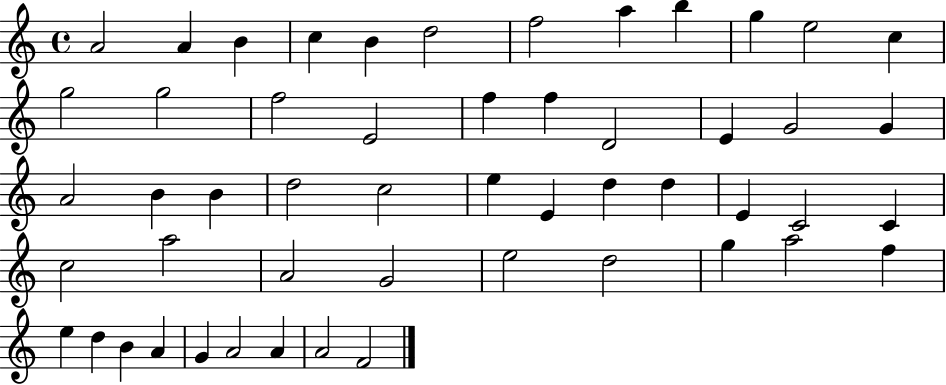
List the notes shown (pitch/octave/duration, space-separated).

A4/h A4/q B4/q C5/q B4/q D5/h F5/h A5/q B5/q G5/q E5/h C5/q G5/h G5/h F5/h E4/h F5/q F5/q D4/h E4/q G4/h G4/q A4/h B4/q B4/q D5/h C5/h E5/q E4/q D5/q D5/q E4/q C4/h C4/q C5/h A5/h A4/h G4/h E5/h D5/h G5/q A5/h F5/q E5/q D5/q B4/q A4/q G4/q A4/h A4/q A4/h F4/h